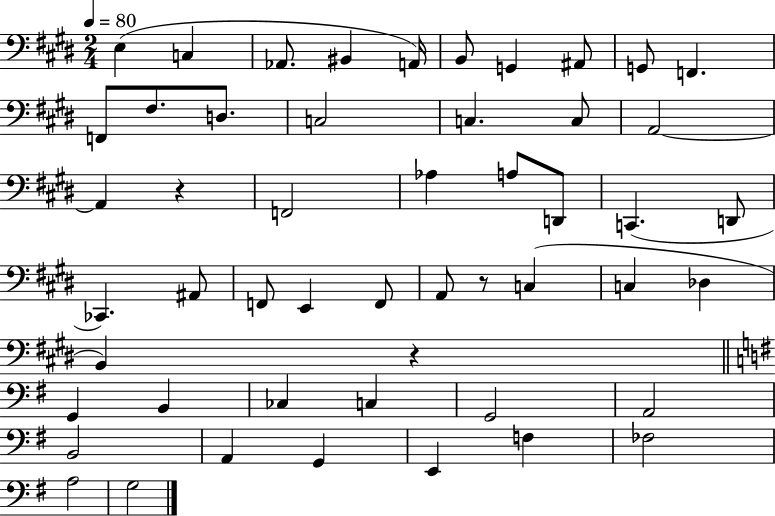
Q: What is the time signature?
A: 2/4